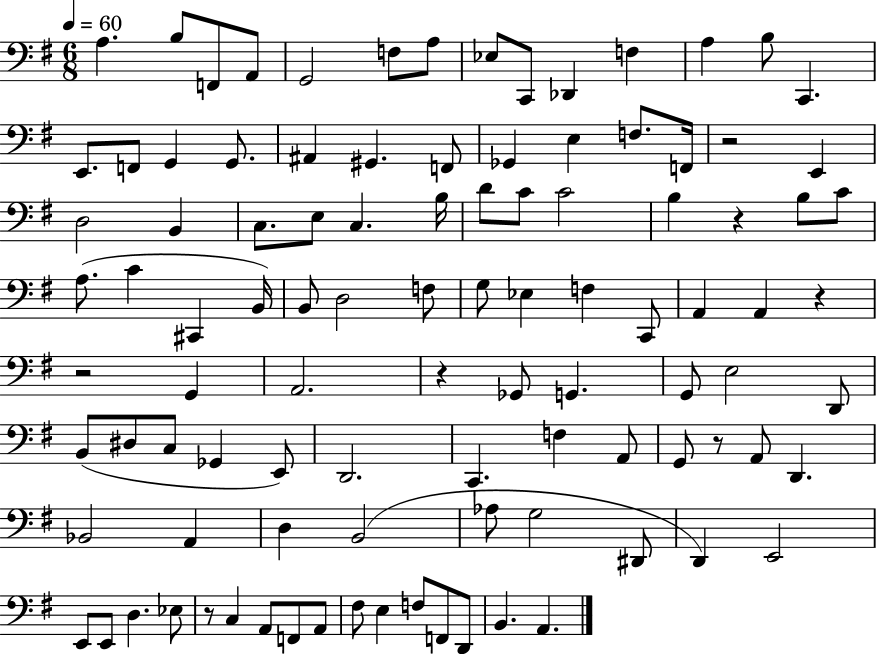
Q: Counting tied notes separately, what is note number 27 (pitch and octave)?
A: D3